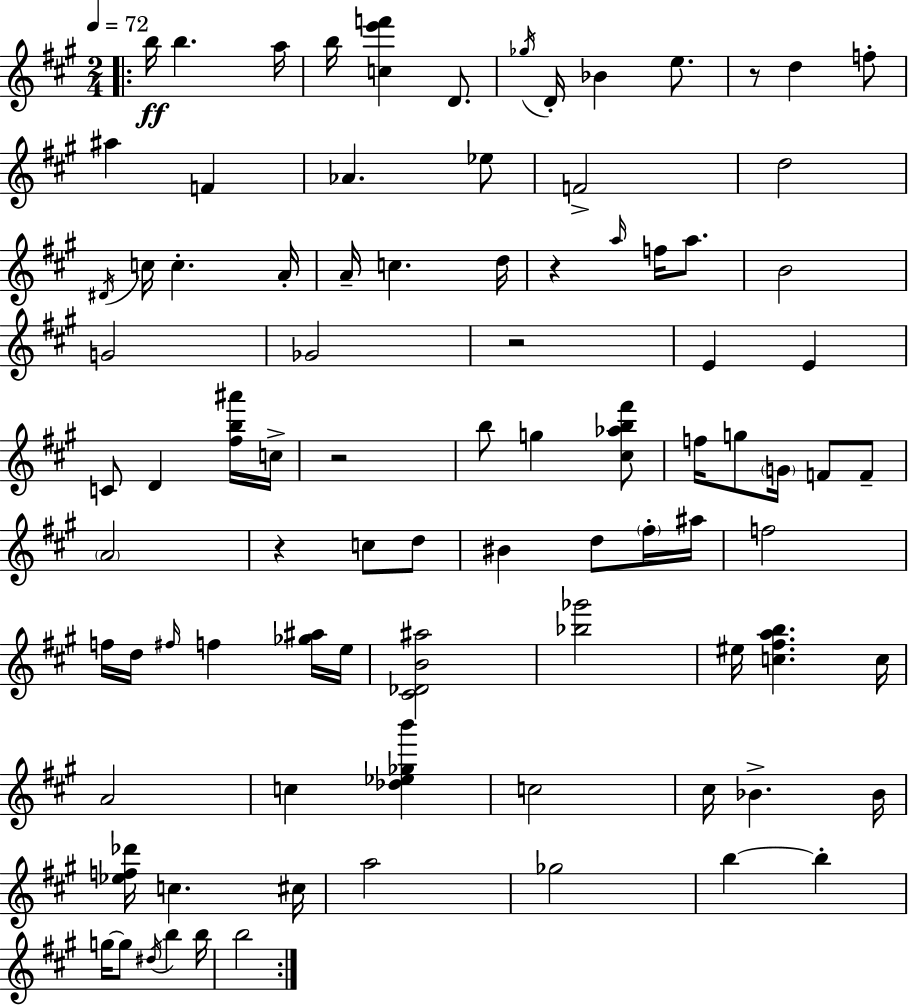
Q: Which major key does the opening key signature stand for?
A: A major